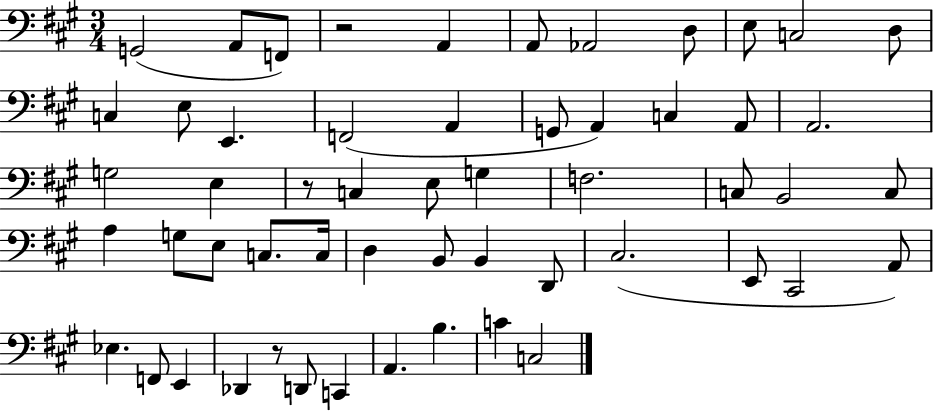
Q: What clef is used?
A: bass